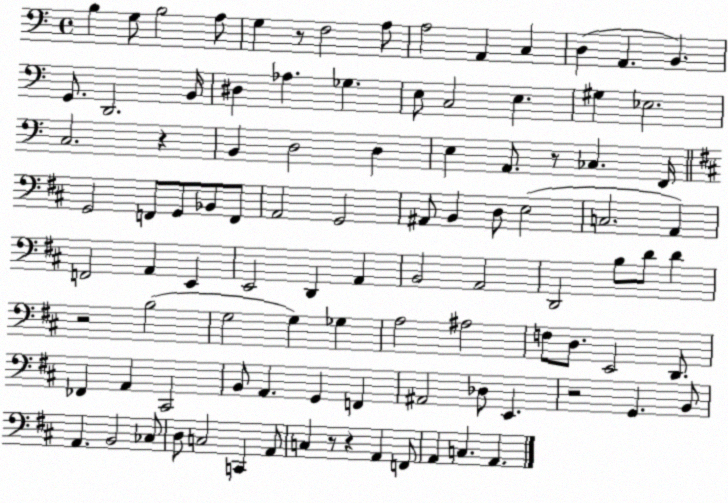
X:1
T:
M:C
L:1/8
K:C clef=bass
B,2 G, B,4 A, | G,2 z F,4 A, | A,4 A,,2 C,2 | (D,2 A,,3 B,,3) |
G,,3/2 D,,6 B,,/2 | ^D,2 _A,3 _G,3 | E, C,4 E,3 | ^G,2 _E,6 |
C,6 z2 | B,,2 D,4 D,2 | E,2 A,,3/2 z _C,3 F,,/2 ||
K:D clef=bass
G,,4 =F,, G,, _B,, =F,, | A,,4 G,,4 | ^A,, B,,2 D, (E,4 | =C,6 A,,2) |
=F,,4 A,,2 E,,2 | E,,4 D,,2 A,,2 | B,,4 A,,4 | D,,4 B, D D2 |
z4 (B,4 | G,4 G,2) _G,2 | A,4 ^A,4 | =F, D,3/2 E,,4 D,,3/2 |
_F,,2 A,,2 C,,4 | B,, A,,3 G,,2 =F,,2 | ^A,,4 _D, E,,3 | z4 G,,3 B,, |
A,,3 B,,4 _C, | D, =C,4 =C,,2 A,, | =C,2 z z2 A,,2 =F,, | A,,2 =C,3 A,,3 |]